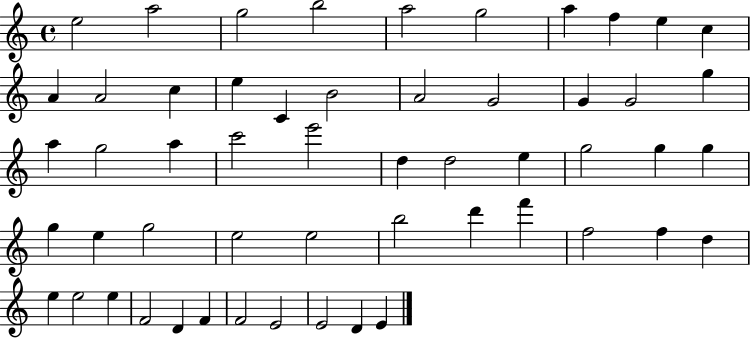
{
  \clef treble
  \time 4/4
  \defaultTimeSignature
  \key c \major
  e''2 a''2 | g''2 b''2 | a''2 g''2 | a''4 f''4 e''4 c''4 | \break a'4 a'2 c''4 | e''4 c'4 b'2 | a'2 g'2 | g'4 g'2 g''4 | \break a''4 g''2 a''4 | c'''2 e'''2 | d''4 d''2 e''4 | g''2 g''4 g''4 | \break g''4 e''4 g''2 | e''2 e''2 | b''2 d'''4 f'''4 | f''2 f''4 d''4 | \break e''4 e''2 e''4 | f'2 d'4 f'4 | f'2 e'2 | e'2 d'4 e'4 | \break \bar "|."
}